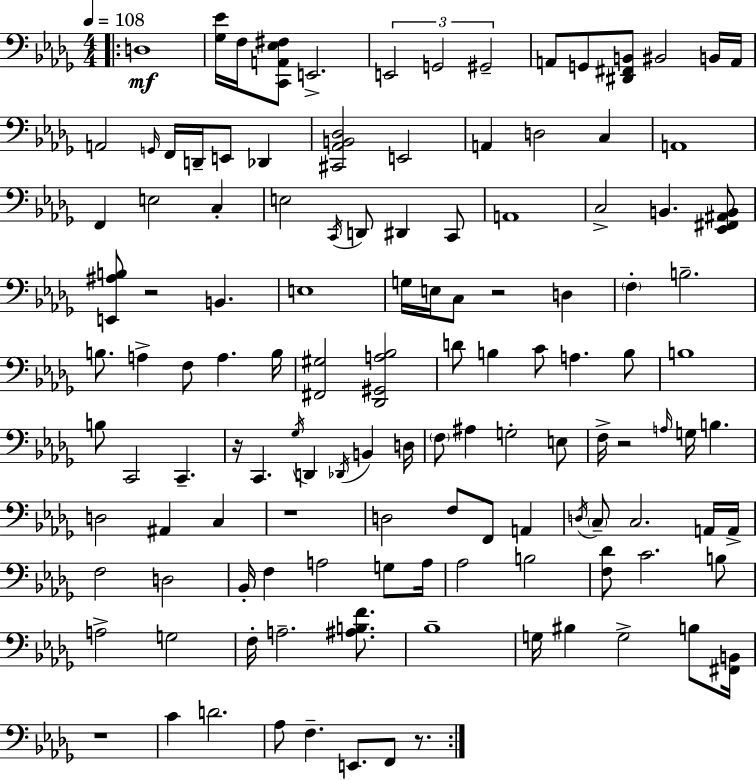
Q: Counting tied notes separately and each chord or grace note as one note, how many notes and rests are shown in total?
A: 125